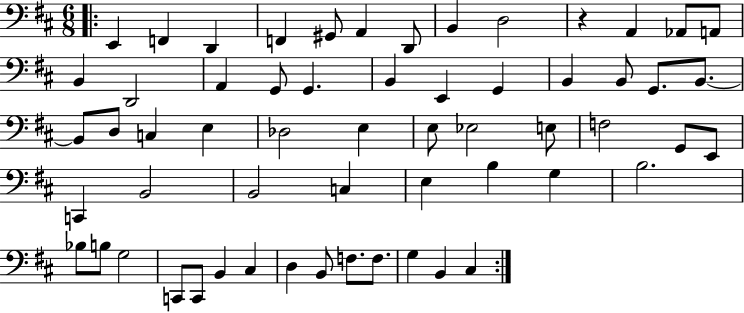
{
  \clef bass
  \numericTimeSignature
  \time 6/8
  \key d \major
  \repeat volta 2 { \bar ".|:" e,4 f,4 d,4 | f,4 gis,8 a,4 d,8 | b,4 d2 | r4 a,4 aes,8 a,8 | \break b,4 d,2 | a,4 g,8 g,4. | b,4 e,4 g,4 | b,4 b,8 g,8. b,8.~ | \break b,8 d8 c4 e4 | des2 e4 | e8 ees2 e8 | f2 g,8 e,8 | \break c,4 b,2 | b,2 c4 | e4 b4 g4 | b2. | \break bes8 b8 g2 | c,8 c,8 b,4 cis4 | d4 b,8 f8. f8. | g4 b,4 cis4 | \break }
}